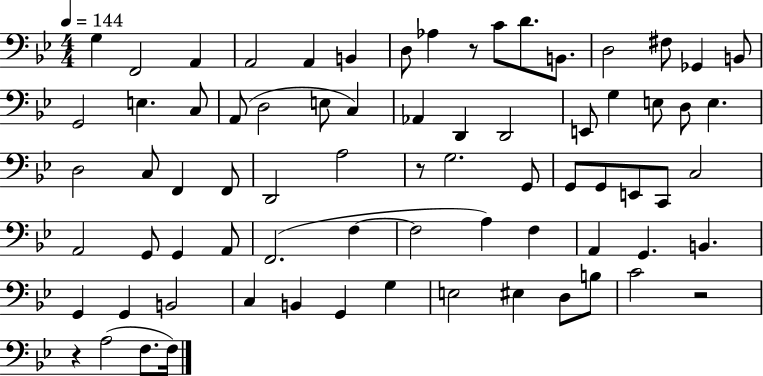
{
  \clef bass
  \numericTimeSignature
  \time 4/4
  \key bes \major
  \tempo 4 = 144
  g4 f,2 a,4 | a,2 a,4 b,4 | d8 aes4 r8 c'8 d'8. b,8. | d2 fis8 ges,4 b,8 | \break g,2 e4. c8 | a,8( d2 e8 c4) | aes,4 d,4 d,2 | e,8 g4 e8 d8 e4. | \break d2 c8 f,4 f,8 | d,2 a2 | r8 g2. g,8 | g,8 g,8 e,8 c,8 c2 | \break a,2 g,8 g,4 a,8 | f,2.( f4~ | f2 a4) f4 | a,4 g,4. b,4. | \break g,4 g,4 b,2 | c4 b,4 g,4 g4 | e2 eis4 d8 b8 | c'2 r2 | \break r4 a2( f8. f16) | \bar "|."
}